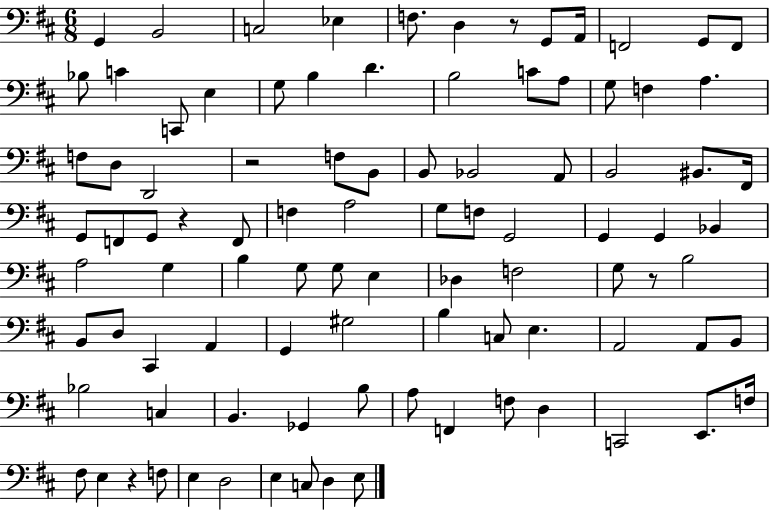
X:1
T:
M:6/8
L:1/8
K:D clef=bass
G,,2 B,,4 | =C,4 _E,2 | =F,3/2 D,2 z G,, A,,/2 | =F,,4 G,, =F,, |
_B, =C2 =C,, E,2 | G, B,2 D3 | B,4 =C A, | G, =F,2 A,3 |
=F, D, D,,4 | z4 =F, B,, | B,, _B,,4 A,, | B,,4 ^B,,3/2 F,,/2 |
G,, =F,, G,, z2 =F,, | =F,2 A,4 | G, =F, G,,4 | G,,2 G,,2 _B,,2 |
A,4 G,2 | B,2 G, G, E,2 | _D,2 =F,4 | G, z B,4 |
B,, D, C,,2 A,,2 | G,,2 ^G,4 | B,2 =C, E,3 | A,,4 A,, B,, |
_B,4 =C,2 | B,,3 _G,,2 B, | A, =F,,2 =F, D,2 | =C,,4 E,,3/2 =F,/2 |
F, E,2 z2 =F, | E,2 D,4 | E,2 =C, D,2 E, |]